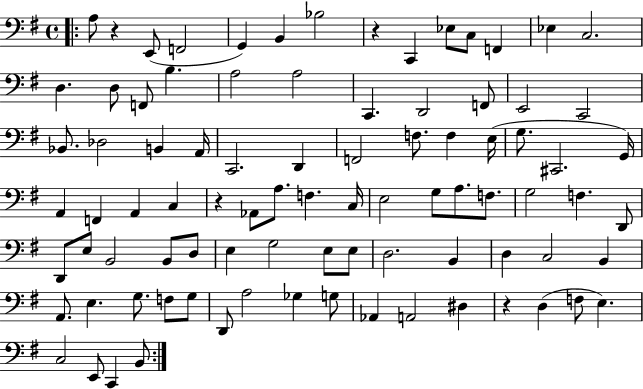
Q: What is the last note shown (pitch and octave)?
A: B2